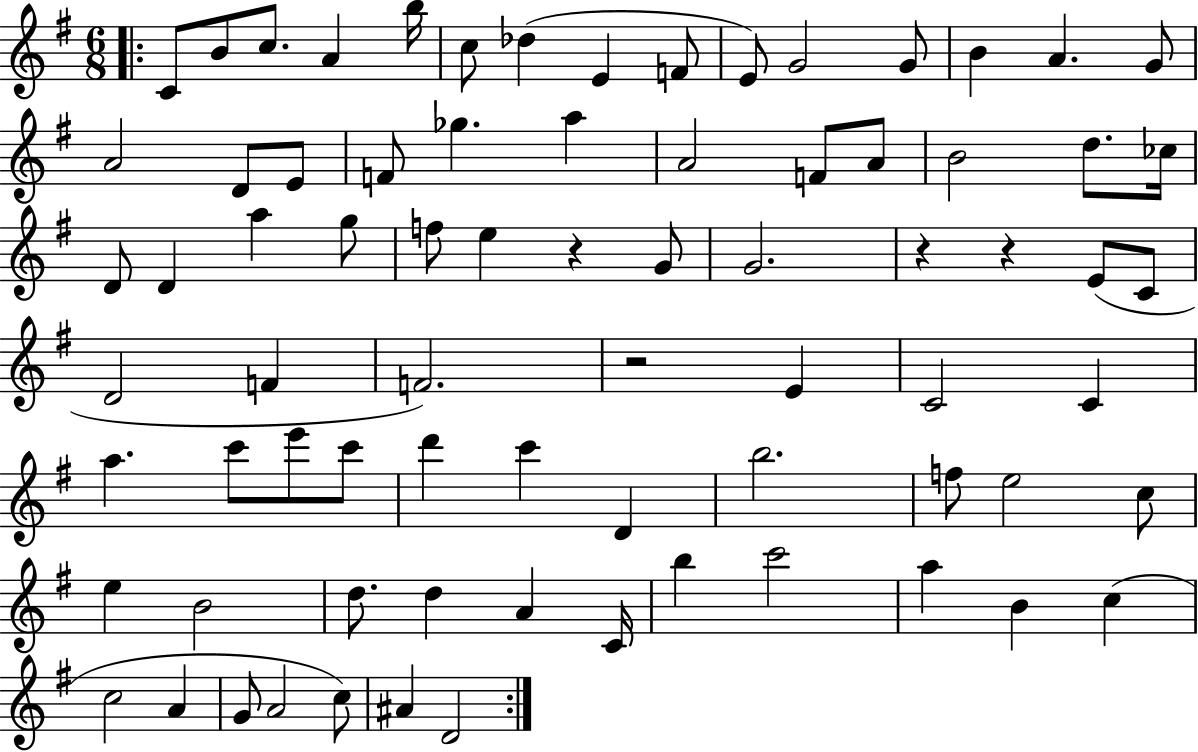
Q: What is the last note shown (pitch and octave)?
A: D4